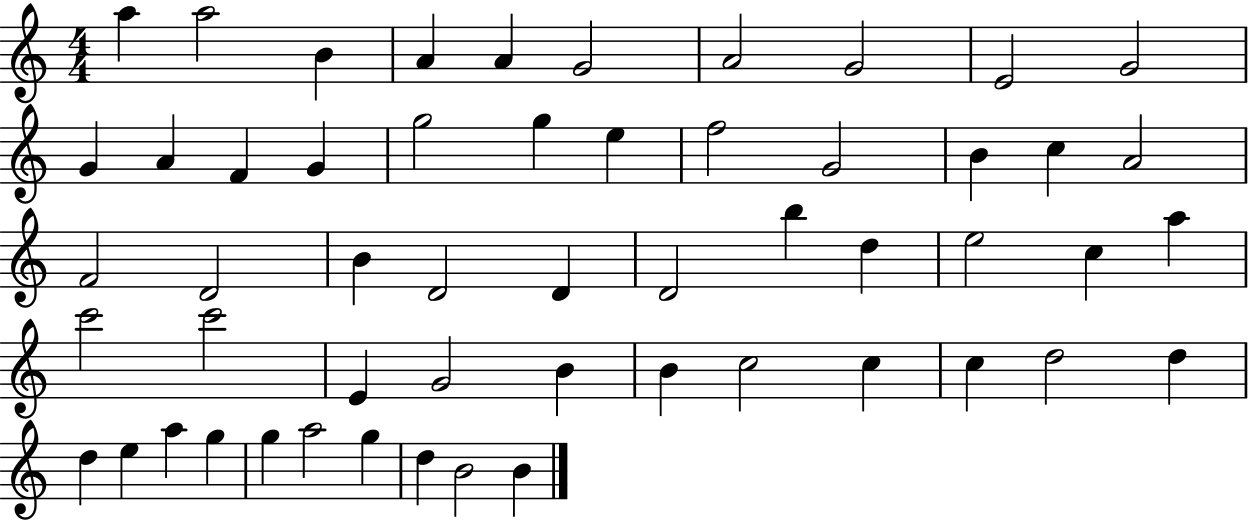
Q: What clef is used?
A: treble